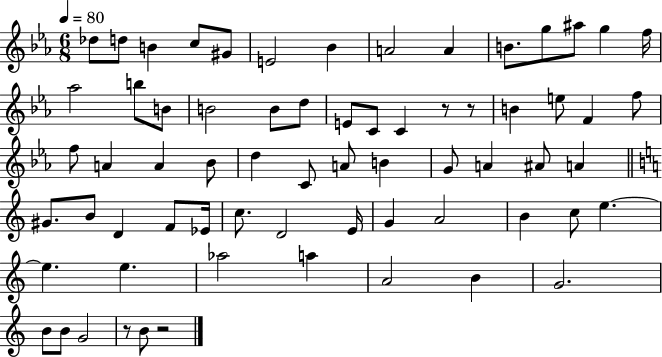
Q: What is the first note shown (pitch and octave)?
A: Db5